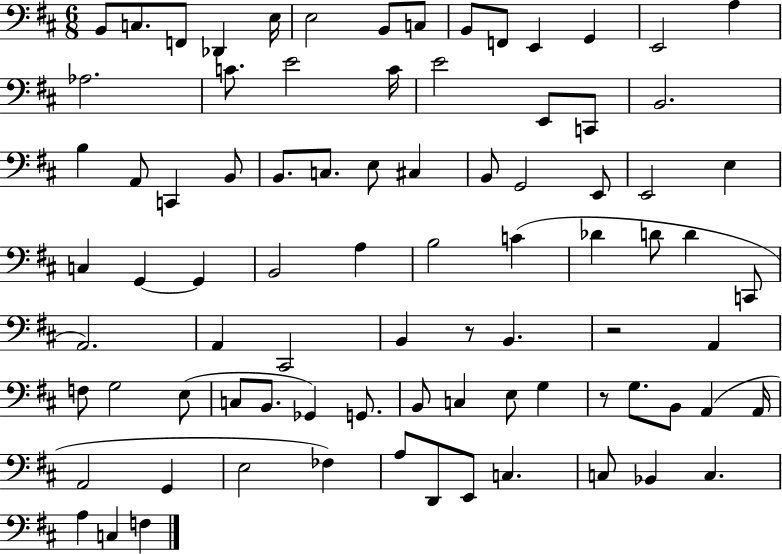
{
  \clef bass
  \numericTimeSignature
  \time 6/8
  \key d \major
  b,8 c8. f,8 des,4 e16 | e2 b,8 c8 | b,8 f,8 e,4 g,4 | e,2 a4 | \break aes2. | c'8. e'2 c'16 | e'2 e,8 c,8 | b,2. | \break b4 a,8 c,4 b,8 | b,8. c8. e8 cis4 | b,8 g,2 e,8 | e,2 e4 | \break c4 g,4~ g,4 | b,2 a4 | b2 c'4( | des'4 d'8 d'4 c,8 | \break a,2.) | a,4 cis,2 | b,4 r8 b,4. | r2 a,4 | \break f8 g2 e8( | c8 b,8. ges,4) g,8. | b,8 c4 e8 g4 | r8 g8. b,8 a,4( a,16 | \break a,2 g,4 | e2 fes4) | a8 d,8 e,8 c4. | c8 bes,4 c4. | \break a4 c4 f4 | \bar "|."
}